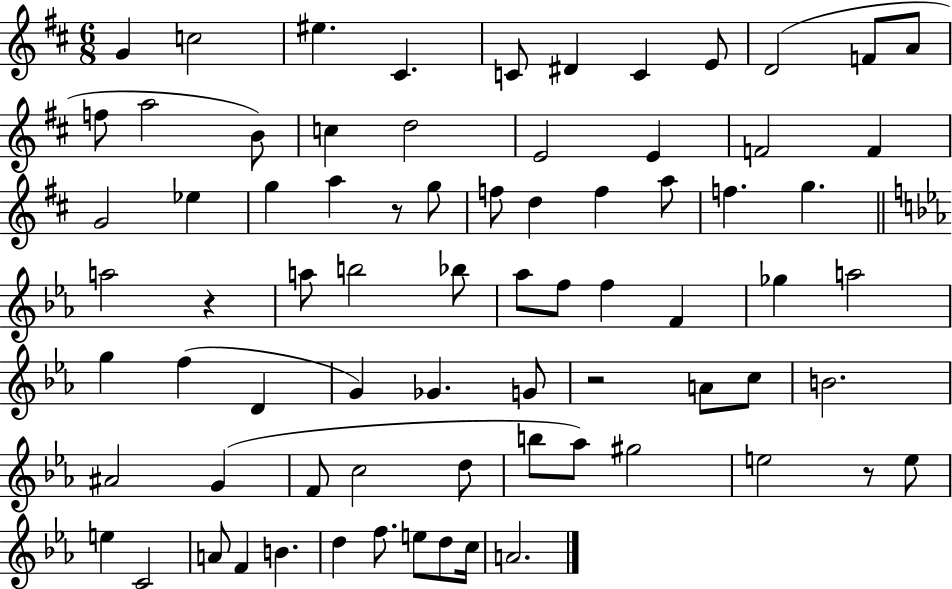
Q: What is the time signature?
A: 6/8